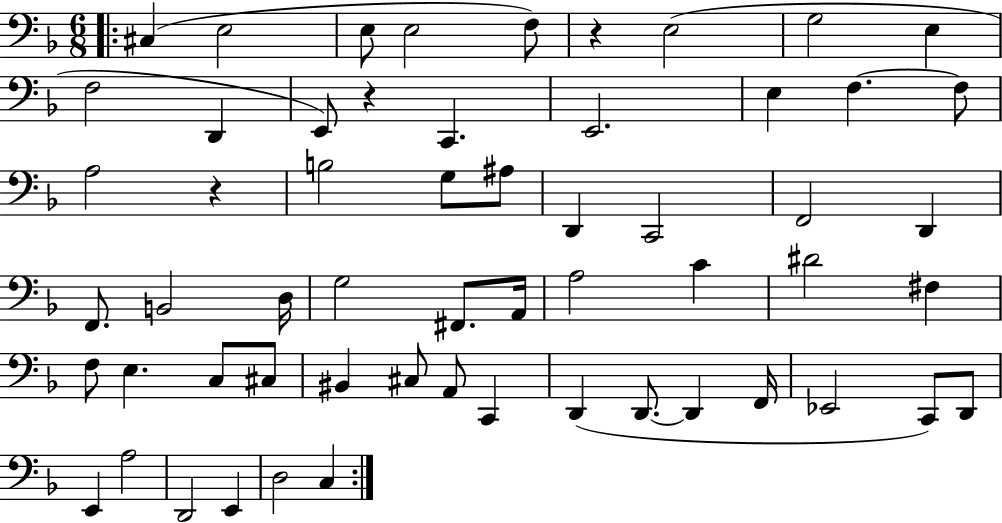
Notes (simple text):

C#3/q E3/h E3/e E3/h F3/e R/q E3/h G3/h E3/q F3/h D2/q E2/e R/q C2/q. E2/h. E3/q F3/q. F3/e A3/h R/q B3/h G3/e A#3/e D2/q C2/h F2/h D2/q F2/e. B2/h D3/s G3/h F#2/e. A2/s A3/h C4/q D#4/h F#3/q F3/e E3/q. C3/e C#3/e B#2/q C#3/e A2/e C2/q D2/q D2/e. D2/q F2/s Eb2/h C2/e D2/e E2/q A3/h D2/h E2/q D3/h C3/q